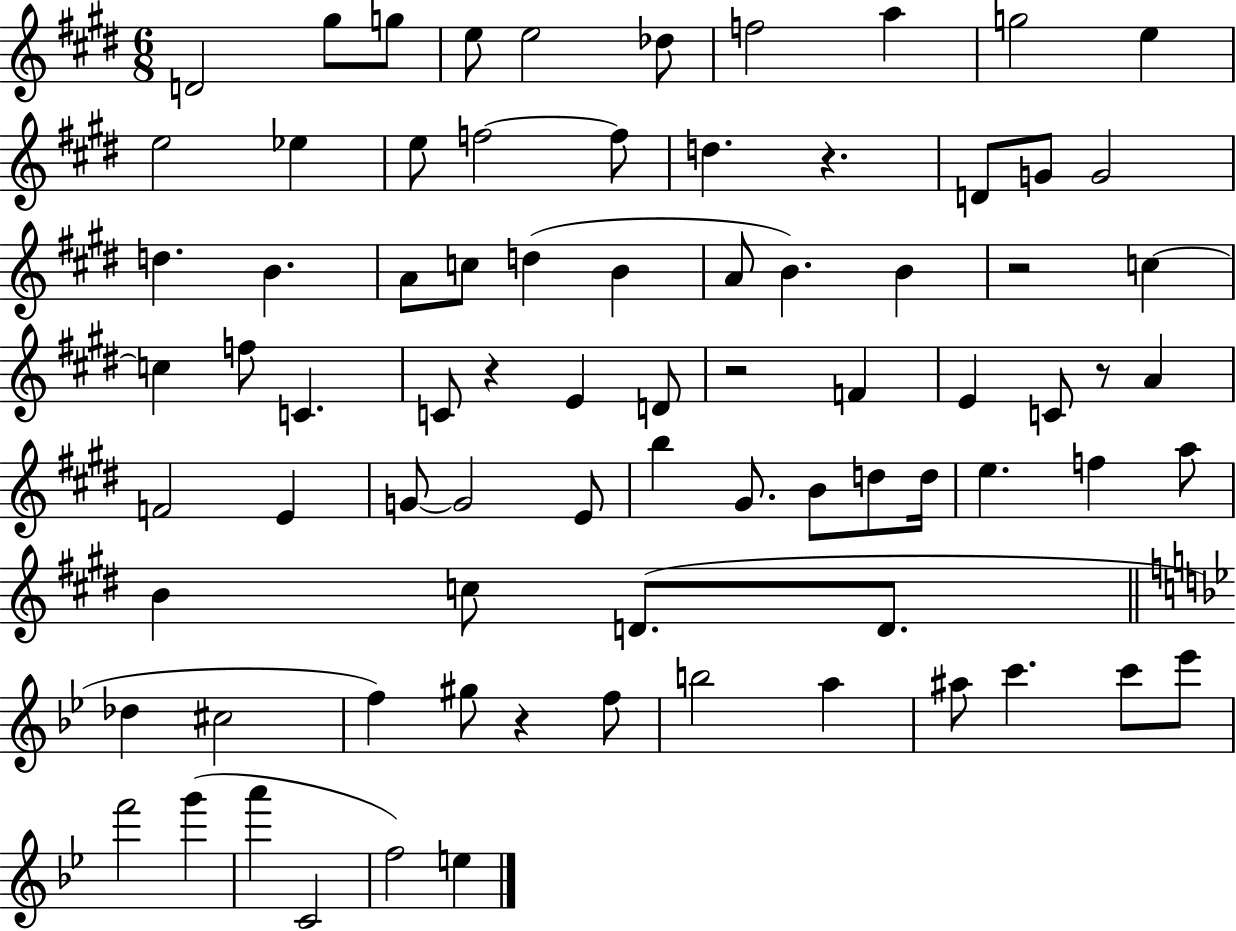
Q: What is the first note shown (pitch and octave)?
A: D4